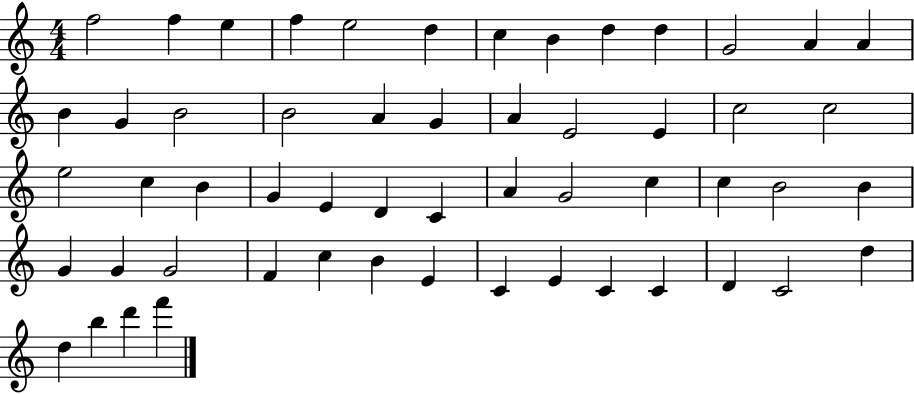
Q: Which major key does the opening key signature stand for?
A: C major